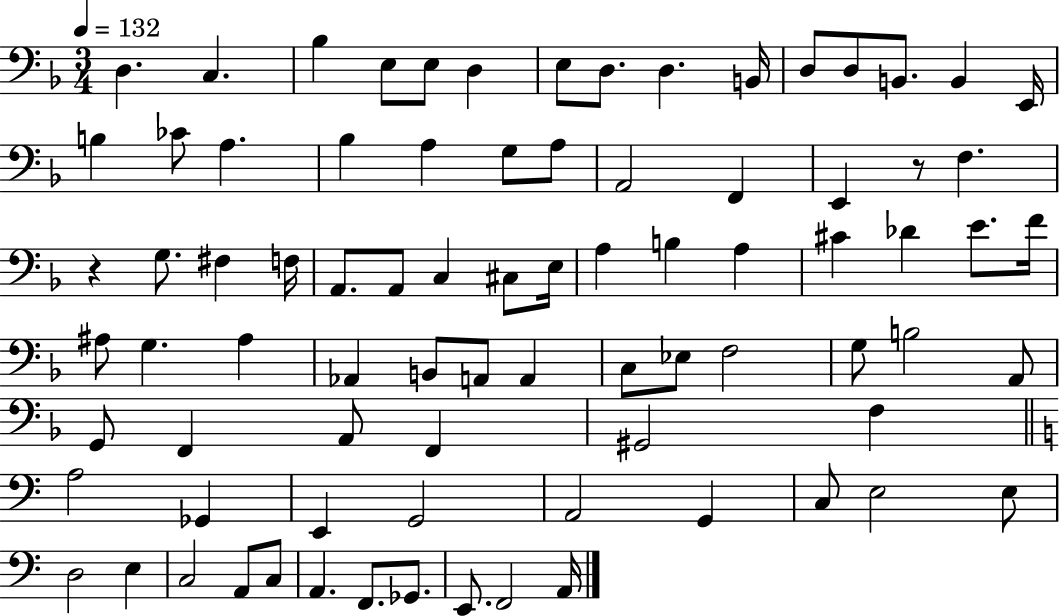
{
  \clef bass
  \numericTimeSignature
  \time 3/4
  \key f \major
  \tempo 4 = 132
  d4. c4. | bes4 e8 e8 d4 | e8 d8. d4. b,16 | d8 d8 b,8. b,4 e,16 | \break b4 ces'8 a4. | bes4 a4 g8 a8 | a,2 f,4 | e,4 r8 f4. | \break r4 g8. fis4 f16 | a,8. a,8 c4 cis8 e16 | a4 b4 a4 | cis'4 des'4 e'8. f'16 | \break ais8 g4. ais4 | aes,4 b,8 a,8 a,4 | c8 ees8 f2 | g8 b2 a,8 | \break g,8 f,4 a,8 f,4 | gis,2 f4 | \bar "||" \break \key c \major a2 ges,4 | e,4 g,2 | a,2 g,4 | c8 e2 e8 | \break d2 e4 | c2 a,8 c8 | a,4. f,8. ges,8. | e,8. f,2 a,16 | \break \bar "|."
}